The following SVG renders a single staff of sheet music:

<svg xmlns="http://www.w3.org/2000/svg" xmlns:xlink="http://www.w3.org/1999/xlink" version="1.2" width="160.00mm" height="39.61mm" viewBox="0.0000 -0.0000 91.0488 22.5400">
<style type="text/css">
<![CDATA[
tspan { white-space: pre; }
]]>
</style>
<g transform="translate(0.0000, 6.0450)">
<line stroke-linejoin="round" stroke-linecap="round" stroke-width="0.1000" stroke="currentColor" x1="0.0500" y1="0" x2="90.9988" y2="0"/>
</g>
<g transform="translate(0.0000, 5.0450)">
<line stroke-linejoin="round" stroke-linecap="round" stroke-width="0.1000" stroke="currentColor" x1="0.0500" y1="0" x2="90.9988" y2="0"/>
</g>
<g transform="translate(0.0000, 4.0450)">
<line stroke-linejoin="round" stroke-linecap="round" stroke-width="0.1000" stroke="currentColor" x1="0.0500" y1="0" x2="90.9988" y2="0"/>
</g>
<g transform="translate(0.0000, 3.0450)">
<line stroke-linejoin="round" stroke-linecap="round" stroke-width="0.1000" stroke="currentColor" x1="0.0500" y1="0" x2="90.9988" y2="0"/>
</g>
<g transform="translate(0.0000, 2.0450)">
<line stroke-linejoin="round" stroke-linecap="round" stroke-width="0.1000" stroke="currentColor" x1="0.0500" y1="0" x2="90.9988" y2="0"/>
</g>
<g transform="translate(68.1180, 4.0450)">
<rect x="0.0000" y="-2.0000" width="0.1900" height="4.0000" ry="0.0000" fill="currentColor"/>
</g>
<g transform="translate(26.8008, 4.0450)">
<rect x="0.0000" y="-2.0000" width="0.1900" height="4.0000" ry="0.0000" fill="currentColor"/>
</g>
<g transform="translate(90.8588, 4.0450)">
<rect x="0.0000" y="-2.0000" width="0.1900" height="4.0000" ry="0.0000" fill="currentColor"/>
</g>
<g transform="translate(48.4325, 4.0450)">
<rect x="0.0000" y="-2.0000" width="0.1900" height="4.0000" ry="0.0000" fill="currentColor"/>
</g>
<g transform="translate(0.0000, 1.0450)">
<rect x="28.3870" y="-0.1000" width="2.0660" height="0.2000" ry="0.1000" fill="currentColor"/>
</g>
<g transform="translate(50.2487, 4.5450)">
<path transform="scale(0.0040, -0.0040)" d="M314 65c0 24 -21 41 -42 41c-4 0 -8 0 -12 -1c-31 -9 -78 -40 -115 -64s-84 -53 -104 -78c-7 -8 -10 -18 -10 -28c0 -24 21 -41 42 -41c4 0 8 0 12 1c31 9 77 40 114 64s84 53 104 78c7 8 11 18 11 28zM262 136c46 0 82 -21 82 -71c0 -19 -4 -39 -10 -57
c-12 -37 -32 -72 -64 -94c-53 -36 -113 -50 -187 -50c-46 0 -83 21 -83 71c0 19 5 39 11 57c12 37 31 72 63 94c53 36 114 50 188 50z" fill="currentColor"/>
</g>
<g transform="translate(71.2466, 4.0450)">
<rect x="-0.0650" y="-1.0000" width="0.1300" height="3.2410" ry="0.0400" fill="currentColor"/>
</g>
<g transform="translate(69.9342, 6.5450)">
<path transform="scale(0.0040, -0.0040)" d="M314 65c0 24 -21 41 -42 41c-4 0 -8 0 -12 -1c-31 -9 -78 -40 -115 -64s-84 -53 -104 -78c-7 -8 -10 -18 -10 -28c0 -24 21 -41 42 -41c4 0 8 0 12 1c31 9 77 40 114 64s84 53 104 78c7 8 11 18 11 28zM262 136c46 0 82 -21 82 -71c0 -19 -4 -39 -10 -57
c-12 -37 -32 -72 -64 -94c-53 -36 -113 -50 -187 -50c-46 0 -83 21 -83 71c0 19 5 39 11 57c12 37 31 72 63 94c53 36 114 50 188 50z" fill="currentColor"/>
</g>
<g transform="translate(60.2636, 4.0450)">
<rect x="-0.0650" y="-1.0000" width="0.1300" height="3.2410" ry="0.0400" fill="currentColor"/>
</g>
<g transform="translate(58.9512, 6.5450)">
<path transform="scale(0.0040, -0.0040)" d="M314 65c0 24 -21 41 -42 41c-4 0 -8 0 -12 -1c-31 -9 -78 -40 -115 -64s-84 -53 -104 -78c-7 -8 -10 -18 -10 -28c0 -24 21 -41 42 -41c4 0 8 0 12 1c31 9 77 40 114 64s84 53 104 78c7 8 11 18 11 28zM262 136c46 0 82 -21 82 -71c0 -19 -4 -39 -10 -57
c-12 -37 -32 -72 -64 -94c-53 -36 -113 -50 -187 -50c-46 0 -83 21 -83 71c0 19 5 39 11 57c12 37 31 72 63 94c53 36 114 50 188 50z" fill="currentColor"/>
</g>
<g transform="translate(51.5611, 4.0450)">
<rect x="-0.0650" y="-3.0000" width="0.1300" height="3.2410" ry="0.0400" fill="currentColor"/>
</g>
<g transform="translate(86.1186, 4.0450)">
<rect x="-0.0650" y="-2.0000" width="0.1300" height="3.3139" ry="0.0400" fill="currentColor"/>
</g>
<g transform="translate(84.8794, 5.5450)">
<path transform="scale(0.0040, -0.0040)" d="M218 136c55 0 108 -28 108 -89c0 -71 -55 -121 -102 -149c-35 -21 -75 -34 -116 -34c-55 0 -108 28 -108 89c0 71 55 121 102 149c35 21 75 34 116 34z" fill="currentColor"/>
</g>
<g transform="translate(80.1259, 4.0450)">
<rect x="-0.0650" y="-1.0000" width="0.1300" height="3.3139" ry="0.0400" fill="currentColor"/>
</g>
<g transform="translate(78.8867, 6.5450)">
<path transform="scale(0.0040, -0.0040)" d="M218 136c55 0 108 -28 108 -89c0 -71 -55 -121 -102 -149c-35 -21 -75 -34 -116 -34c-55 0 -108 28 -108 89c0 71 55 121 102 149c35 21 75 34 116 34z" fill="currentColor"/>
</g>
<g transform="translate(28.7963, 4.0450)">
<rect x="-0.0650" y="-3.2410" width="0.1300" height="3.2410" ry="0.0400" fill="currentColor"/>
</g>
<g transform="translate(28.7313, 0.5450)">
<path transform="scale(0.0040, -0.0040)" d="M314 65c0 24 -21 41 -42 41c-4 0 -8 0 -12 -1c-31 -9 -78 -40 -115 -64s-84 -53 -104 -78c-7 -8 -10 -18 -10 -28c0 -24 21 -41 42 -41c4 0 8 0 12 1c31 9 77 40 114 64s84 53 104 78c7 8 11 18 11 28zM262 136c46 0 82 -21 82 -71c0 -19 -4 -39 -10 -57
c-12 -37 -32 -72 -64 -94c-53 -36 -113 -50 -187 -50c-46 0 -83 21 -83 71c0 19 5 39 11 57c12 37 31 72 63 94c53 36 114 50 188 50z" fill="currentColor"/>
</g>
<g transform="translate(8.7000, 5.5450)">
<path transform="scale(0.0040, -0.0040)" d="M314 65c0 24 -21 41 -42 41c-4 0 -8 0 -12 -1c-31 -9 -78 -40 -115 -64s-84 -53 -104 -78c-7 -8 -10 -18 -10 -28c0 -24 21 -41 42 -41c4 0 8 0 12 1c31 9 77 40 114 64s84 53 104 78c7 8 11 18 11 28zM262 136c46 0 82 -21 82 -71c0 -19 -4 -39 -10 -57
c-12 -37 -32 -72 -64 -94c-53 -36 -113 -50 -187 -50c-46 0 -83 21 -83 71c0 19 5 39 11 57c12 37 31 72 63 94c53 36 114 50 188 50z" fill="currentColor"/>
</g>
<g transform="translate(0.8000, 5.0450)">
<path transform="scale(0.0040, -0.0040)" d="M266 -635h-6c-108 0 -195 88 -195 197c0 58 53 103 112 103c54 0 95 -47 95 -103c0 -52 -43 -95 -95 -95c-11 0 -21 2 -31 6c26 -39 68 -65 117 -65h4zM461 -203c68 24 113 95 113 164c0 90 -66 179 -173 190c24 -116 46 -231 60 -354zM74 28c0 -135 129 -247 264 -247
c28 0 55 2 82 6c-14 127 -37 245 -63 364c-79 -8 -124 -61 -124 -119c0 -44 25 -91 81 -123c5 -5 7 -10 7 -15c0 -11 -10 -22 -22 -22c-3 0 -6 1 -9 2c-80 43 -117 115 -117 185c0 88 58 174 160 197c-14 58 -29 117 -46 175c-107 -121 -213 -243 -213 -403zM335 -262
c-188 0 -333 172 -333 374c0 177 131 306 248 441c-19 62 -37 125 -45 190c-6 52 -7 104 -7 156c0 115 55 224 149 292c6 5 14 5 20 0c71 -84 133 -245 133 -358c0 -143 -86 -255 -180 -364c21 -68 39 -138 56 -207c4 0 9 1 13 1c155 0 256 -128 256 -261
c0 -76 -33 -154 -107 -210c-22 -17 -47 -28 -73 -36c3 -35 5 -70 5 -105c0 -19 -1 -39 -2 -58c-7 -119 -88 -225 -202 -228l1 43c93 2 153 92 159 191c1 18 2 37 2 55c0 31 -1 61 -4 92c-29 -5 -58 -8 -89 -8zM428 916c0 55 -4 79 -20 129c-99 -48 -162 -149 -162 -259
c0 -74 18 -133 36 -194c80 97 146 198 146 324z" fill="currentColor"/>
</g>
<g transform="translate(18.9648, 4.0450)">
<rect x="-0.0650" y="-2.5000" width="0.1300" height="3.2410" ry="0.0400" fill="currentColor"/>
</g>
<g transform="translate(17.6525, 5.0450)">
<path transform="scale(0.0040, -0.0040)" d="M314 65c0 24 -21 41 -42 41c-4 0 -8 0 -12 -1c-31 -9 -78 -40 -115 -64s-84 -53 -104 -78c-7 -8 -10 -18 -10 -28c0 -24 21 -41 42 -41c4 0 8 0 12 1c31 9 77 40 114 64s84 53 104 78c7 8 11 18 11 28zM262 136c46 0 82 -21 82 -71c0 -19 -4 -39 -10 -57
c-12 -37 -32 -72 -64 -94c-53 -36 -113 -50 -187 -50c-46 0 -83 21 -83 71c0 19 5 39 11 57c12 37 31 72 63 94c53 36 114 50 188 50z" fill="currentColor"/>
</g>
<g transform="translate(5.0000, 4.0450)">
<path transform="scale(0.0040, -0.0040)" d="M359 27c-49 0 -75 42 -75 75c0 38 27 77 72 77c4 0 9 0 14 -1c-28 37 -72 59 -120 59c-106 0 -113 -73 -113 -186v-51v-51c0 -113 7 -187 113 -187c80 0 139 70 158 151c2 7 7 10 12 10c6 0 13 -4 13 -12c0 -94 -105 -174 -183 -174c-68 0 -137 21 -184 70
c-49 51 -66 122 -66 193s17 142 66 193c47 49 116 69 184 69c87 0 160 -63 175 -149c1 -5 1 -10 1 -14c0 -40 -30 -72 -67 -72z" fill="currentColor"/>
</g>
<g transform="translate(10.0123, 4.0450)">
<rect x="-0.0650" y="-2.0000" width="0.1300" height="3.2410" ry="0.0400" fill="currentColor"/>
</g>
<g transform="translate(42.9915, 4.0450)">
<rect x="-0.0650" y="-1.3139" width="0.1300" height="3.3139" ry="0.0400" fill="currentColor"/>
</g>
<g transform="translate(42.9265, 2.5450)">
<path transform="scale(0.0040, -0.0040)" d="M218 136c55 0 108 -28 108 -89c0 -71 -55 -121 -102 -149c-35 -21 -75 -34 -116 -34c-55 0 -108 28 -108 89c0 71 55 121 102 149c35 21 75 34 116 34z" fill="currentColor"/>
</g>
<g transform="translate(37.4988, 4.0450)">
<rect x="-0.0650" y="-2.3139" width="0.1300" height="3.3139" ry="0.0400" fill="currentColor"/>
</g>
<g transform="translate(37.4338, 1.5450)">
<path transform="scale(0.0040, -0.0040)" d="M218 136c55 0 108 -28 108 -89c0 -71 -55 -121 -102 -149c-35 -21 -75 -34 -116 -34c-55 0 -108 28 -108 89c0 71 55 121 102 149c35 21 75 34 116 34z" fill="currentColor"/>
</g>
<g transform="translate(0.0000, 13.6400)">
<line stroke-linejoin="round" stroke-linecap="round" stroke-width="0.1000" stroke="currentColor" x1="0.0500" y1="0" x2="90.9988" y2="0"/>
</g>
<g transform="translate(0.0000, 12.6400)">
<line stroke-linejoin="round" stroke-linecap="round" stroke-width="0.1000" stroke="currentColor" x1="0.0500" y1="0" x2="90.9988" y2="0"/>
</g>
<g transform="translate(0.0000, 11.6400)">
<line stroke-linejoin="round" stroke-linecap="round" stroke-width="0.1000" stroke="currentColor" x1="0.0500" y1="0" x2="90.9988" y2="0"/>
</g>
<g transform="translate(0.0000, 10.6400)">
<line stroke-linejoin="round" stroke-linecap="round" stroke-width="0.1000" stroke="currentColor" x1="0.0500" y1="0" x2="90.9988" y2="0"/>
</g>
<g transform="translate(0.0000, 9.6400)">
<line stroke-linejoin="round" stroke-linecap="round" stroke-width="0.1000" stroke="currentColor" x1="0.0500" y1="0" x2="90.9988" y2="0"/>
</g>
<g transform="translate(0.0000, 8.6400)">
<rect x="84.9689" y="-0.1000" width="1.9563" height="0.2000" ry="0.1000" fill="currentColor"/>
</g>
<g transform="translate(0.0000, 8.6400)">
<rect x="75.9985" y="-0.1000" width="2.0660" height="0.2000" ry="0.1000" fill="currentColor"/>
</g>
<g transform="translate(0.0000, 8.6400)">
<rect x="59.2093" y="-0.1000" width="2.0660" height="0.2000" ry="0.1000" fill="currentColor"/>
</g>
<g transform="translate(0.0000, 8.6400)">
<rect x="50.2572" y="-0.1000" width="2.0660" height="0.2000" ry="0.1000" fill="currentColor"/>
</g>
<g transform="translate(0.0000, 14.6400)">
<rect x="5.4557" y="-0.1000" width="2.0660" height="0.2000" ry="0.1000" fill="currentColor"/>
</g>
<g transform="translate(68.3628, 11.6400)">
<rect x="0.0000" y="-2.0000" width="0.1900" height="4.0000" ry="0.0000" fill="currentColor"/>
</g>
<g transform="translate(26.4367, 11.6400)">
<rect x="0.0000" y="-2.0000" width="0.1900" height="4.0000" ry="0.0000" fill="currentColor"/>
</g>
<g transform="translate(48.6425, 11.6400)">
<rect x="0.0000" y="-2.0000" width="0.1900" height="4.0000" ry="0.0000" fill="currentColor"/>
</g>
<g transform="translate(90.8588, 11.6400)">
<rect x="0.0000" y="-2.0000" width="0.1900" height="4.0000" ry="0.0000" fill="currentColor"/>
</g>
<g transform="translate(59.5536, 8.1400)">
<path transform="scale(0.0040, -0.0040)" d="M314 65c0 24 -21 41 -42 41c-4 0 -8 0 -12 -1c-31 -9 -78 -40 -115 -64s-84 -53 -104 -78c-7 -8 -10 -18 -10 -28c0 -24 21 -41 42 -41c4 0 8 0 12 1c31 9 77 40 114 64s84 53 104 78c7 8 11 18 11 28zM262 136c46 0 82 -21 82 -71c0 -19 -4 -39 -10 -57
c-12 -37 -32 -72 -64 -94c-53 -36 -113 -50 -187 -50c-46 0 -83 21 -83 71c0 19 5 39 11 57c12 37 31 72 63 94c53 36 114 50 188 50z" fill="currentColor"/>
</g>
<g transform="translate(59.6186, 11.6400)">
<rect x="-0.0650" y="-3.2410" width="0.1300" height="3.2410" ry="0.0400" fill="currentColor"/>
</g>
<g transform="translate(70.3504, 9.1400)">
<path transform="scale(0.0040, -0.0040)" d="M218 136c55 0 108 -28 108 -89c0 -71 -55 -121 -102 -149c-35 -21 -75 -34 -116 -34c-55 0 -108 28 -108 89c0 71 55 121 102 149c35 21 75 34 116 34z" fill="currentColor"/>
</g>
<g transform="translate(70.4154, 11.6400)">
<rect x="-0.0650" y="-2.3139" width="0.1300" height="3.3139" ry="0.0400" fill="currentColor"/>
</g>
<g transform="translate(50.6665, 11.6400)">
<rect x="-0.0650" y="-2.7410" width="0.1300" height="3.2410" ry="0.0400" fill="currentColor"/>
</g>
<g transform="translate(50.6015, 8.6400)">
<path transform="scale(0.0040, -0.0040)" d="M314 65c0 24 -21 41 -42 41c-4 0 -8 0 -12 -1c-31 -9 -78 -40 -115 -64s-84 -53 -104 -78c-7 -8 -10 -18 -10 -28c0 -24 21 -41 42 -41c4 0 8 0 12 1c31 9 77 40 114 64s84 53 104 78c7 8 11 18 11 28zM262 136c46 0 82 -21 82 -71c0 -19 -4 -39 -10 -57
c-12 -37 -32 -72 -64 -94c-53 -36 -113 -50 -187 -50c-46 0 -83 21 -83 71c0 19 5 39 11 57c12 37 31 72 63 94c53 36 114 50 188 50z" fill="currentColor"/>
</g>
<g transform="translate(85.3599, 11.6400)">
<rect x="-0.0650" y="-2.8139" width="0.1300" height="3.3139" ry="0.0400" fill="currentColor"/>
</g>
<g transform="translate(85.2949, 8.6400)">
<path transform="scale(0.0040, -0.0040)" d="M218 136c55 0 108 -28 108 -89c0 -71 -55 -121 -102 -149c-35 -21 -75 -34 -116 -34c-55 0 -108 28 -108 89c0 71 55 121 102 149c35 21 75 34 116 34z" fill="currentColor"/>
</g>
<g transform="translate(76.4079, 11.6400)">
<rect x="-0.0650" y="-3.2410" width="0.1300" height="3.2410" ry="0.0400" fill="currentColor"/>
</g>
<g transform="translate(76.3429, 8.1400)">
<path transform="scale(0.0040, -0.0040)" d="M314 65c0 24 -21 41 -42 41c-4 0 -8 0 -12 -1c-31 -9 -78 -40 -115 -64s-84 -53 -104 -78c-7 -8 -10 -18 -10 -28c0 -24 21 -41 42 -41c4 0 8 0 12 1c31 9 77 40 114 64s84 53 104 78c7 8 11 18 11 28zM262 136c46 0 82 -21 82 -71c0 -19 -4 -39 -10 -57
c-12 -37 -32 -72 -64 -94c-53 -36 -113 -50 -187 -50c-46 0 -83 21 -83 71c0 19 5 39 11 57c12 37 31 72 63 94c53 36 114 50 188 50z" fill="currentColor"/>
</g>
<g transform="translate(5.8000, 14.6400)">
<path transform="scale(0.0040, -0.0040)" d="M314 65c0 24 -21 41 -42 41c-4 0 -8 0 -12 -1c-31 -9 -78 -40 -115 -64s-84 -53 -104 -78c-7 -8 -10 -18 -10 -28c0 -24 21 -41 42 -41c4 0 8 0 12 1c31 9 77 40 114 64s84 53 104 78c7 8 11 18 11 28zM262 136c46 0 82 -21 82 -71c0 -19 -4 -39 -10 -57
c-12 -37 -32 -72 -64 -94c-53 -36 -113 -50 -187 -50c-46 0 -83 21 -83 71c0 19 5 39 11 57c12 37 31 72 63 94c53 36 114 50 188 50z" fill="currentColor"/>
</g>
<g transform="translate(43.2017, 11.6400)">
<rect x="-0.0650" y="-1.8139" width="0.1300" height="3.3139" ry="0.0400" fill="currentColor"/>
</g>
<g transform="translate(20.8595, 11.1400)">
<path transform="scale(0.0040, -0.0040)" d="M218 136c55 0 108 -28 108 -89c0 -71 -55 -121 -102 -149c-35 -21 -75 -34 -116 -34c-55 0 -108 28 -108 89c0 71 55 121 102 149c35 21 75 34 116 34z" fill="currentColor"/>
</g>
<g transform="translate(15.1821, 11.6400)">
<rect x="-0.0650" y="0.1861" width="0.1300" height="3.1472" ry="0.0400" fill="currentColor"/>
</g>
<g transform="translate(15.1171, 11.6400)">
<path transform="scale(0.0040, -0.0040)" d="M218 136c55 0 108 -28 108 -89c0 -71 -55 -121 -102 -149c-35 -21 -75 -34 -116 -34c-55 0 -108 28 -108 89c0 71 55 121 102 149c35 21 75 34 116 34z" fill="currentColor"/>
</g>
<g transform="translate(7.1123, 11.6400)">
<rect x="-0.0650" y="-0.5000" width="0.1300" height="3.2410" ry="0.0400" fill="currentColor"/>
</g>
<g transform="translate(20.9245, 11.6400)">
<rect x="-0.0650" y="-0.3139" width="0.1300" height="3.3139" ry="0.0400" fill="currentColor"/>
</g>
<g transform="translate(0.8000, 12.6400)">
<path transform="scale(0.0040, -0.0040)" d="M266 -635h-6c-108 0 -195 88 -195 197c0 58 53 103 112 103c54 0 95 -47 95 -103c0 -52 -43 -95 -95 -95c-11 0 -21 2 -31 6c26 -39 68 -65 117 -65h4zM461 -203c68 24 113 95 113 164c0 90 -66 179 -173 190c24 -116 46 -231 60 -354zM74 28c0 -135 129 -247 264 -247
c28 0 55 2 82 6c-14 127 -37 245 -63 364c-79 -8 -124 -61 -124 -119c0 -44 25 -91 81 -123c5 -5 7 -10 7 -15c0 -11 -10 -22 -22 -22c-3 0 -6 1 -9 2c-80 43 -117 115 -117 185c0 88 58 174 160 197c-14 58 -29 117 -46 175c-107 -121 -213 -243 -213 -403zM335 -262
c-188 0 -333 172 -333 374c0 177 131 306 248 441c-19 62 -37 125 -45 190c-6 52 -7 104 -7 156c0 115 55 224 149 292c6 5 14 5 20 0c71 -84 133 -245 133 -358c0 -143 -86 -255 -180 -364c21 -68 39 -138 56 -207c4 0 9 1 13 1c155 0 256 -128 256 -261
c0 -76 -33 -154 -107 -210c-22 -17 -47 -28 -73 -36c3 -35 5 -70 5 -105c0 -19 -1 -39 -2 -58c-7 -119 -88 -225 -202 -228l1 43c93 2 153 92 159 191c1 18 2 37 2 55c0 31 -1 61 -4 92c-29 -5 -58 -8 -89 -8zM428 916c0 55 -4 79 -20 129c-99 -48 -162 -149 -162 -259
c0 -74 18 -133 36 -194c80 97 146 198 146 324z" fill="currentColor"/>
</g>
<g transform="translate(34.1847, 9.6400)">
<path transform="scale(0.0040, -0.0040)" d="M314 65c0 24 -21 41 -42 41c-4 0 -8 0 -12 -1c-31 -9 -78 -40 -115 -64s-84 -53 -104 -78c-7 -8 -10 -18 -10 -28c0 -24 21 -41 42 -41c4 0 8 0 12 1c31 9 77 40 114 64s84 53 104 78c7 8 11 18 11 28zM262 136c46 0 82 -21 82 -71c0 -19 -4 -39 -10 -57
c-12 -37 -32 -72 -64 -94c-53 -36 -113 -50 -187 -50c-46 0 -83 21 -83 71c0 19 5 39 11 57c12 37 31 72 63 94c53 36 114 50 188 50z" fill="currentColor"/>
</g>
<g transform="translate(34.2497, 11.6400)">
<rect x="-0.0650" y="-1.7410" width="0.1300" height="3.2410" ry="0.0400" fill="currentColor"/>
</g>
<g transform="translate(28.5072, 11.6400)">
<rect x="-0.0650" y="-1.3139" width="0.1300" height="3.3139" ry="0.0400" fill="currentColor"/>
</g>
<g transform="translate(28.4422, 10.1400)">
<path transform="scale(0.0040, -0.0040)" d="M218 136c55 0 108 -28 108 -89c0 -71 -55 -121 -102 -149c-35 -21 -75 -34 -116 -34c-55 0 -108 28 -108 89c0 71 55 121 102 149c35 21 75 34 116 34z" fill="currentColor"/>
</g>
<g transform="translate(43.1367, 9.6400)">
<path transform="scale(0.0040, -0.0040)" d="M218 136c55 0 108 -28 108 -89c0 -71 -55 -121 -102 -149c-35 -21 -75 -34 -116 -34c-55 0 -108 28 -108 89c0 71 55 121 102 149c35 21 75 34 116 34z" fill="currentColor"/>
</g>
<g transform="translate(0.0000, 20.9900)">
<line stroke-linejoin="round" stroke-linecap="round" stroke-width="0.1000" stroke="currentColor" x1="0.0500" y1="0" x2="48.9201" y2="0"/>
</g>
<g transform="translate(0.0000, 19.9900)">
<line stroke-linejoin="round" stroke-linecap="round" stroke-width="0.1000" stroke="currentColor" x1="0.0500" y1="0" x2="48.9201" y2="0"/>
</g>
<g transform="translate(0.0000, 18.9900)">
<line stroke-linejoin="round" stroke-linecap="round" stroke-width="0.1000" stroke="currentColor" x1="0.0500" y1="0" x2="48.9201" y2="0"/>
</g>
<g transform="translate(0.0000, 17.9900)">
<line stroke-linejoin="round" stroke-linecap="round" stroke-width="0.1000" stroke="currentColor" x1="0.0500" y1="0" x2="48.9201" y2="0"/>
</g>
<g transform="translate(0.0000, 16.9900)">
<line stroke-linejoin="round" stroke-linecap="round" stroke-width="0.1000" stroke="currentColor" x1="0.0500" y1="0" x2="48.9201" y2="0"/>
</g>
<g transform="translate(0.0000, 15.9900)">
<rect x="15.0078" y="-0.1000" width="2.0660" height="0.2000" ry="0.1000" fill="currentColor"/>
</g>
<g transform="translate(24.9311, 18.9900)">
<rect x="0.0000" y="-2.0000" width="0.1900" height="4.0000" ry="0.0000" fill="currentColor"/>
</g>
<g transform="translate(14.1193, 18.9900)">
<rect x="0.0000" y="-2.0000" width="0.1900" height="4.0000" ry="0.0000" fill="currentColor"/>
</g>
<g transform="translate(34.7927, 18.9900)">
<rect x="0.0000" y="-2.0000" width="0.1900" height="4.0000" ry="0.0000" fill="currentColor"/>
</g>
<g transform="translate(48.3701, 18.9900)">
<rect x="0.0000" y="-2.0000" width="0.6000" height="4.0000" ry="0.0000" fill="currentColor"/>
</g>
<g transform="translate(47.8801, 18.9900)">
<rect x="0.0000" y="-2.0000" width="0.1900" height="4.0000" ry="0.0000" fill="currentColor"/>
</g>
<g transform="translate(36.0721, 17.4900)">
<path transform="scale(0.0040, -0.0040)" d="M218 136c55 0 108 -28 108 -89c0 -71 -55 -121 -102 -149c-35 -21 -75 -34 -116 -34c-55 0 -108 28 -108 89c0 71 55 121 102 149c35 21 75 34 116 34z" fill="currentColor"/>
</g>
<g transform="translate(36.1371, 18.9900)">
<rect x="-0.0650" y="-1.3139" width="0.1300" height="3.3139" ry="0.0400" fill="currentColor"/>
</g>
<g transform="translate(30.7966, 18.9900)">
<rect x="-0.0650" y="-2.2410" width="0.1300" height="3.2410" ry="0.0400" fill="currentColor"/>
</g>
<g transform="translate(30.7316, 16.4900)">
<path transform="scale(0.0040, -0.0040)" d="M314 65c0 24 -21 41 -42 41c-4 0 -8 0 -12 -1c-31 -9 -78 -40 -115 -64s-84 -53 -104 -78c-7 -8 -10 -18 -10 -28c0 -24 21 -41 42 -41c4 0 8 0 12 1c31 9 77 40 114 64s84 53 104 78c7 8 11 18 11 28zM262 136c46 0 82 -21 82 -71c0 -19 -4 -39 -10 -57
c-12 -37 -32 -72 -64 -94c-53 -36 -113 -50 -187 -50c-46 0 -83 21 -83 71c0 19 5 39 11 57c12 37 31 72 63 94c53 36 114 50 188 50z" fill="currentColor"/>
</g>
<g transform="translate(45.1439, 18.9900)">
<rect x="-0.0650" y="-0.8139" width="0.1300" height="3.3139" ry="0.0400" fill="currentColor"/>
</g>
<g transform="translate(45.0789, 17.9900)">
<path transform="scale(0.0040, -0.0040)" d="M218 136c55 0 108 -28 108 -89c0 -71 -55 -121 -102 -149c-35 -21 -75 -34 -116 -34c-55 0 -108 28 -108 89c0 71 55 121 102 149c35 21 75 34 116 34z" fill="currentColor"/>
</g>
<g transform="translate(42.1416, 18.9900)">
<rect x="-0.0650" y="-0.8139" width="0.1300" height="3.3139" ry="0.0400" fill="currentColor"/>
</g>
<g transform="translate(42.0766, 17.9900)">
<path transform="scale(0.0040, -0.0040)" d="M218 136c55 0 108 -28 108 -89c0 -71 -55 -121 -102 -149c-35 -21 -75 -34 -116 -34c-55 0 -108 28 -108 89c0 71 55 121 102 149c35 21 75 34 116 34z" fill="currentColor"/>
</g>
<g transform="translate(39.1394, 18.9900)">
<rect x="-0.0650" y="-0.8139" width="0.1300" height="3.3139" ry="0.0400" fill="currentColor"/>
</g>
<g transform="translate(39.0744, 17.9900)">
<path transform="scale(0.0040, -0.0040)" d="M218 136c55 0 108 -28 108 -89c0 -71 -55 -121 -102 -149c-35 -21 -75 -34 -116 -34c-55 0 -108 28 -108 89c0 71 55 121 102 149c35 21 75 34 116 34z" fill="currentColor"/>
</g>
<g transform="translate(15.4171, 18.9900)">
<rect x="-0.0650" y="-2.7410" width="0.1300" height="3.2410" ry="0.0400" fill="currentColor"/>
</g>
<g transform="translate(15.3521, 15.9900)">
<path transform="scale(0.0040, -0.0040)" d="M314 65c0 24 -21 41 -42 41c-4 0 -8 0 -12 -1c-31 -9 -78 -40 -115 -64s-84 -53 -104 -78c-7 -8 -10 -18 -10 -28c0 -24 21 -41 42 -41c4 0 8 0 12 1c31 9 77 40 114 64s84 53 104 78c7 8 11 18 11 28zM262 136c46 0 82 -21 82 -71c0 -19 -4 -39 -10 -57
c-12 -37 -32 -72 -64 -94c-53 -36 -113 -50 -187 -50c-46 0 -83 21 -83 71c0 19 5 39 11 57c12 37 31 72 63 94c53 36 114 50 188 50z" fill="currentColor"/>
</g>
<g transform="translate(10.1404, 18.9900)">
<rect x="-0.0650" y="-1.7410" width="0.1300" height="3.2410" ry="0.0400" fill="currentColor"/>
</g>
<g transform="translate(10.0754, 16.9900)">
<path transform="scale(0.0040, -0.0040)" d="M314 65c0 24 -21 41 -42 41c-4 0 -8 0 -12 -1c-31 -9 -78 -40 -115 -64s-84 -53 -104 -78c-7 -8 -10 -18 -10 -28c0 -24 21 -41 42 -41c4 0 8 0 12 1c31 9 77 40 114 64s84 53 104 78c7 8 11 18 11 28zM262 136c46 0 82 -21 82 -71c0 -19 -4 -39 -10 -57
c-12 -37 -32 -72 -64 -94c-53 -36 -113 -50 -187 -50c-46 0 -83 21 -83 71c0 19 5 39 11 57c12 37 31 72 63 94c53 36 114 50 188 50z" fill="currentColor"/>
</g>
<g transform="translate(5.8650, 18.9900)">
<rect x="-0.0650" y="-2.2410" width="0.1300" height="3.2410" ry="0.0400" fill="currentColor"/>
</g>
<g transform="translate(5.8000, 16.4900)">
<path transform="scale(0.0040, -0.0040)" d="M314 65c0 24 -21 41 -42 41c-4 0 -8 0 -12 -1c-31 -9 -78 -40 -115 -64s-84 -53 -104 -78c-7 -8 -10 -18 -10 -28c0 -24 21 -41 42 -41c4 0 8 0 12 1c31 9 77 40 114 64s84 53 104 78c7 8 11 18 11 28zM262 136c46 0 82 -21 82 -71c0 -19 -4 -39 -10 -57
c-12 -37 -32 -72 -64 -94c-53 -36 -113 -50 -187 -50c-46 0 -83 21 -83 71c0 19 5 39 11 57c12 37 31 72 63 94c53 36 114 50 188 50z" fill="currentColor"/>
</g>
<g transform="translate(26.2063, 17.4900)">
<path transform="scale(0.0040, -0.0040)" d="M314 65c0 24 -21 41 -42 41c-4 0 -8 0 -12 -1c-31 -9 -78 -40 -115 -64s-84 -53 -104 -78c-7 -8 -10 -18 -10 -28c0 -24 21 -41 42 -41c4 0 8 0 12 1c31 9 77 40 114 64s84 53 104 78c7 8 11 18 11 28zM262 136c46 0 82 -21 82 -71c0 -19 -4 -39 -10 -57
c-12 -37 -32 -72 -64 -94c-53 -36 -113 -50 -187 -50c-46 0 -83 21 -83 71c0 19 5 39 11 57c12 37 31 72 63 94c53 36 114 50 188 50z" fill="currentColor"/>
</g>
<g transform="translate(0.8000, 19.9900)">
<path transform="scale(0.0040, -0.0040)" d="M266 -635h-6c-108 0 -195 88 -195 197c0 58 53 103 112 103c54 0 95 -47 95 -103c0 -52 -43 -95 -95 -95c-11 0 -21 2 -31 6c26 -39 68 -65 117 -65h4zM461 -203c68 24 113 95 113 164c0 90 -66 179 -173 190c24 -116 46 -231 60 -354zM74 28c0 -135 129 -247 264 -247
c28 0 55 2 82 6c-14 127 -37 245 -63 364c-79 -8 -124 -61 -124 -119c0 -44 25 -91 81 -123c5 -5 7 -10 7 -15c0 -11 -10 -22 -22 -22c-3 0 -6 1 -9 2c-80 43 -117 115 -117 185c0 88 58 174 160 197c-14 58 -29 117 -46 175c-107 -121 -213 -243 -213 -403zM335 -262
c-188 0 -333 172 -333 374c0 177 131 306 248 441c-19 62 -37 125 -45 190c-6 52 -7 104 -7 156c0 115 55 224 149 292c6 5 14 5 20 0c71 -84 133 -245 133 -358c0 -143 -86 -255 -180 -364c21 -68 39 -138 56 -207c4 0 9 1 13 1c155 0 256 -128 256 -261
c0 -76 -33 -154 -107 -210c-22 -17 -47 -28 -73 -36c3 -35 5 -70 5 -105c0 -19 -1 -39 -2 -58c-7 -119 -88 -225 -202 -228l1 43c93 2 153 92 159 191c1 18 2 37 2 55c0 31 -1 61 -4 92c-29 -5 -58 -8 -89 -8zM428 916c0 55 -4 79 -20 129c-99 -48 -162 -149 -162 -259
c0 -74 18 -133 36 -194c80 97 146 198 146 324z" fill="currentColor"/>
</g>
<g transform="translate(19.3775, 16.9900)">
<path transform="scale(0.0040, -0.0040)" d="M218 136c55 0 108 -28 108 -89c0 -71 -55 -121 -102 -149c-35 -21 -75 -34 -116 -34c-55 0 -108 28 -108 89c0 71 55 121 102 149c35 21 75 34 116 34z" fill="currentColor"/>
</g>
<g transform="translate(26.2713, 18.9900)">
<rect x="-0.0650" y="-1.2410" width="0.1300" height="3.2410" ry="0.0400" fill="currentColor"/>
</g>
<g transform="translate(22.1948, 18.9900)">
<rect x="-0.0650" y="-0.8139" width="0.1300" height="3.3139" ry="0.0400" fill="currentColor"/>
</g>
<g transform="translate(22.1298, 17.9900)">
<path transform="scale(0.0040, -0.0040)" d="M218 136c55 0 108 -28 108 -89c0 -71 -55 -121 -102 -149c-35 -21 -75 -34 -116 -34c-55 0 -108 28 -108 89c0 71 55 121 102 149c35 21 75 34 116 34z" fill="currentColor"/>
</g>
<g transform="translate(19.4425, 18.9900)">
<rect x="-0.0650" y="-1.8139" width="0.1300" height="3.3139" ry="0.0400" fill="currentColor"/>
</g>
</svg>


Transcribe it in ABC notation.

X:1
T:
M:C
L:1/8
K:C
F4 G4 | b4 g2 e2 | A4 D4 | D4 D2 F2 |
C4 B2 c2 | e2 f4 f2 | a4 b4 | g2 b4 a2 |
g4 f4 | a4 f2 d2 | e4 g4 | e2 d2 d2 d2 |]